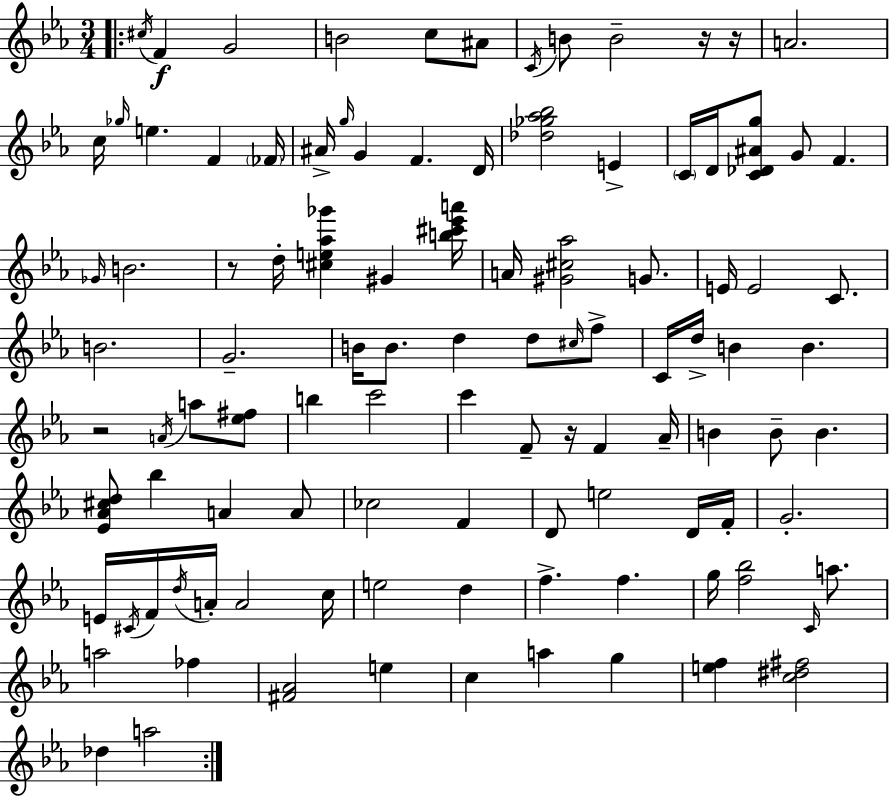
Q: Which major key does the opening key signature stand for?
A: Eb major